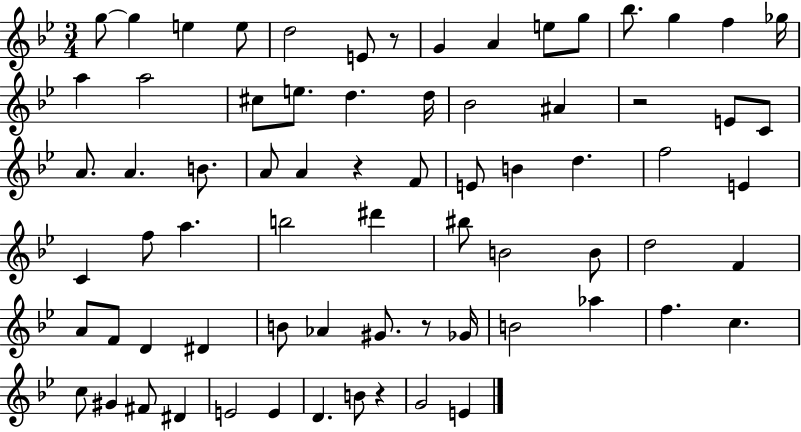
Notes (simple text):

G5/e G5/q E5/q E5/e D5/h E4/e R/e G4/q A4/q E5/e G5/e Bb5/e. G5/q F5/q Gb5/s A5/q A5/h C#5/e E5/e. D5/q. D5/s Bb4/h A#4/q R/h E4/e C4/e A4/e. A4/q. B4/e. A4/e A4/q R/q F4/e E4/e B4/q D5/q. F5/h E4/q C4/q F5/e A5/q. B5/h D#6/q B#5/e B4/h B4/e D5/h F4/q A4/e F4/e D4/q D#4/q B4/e Ab4/q G#4/e. R/e Gb4/s B4/h Ab5/q F5/q. C5/q. C5/e G#4/q F#4/e D#4/q E4/h E4/q D4/q. B4/e R/q G4/h E4/q